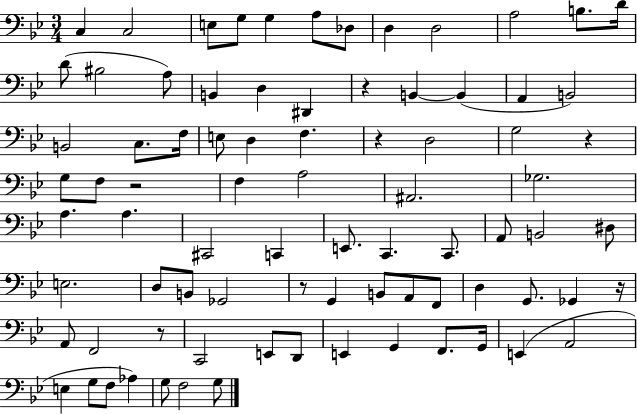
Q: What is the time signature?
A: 3/4